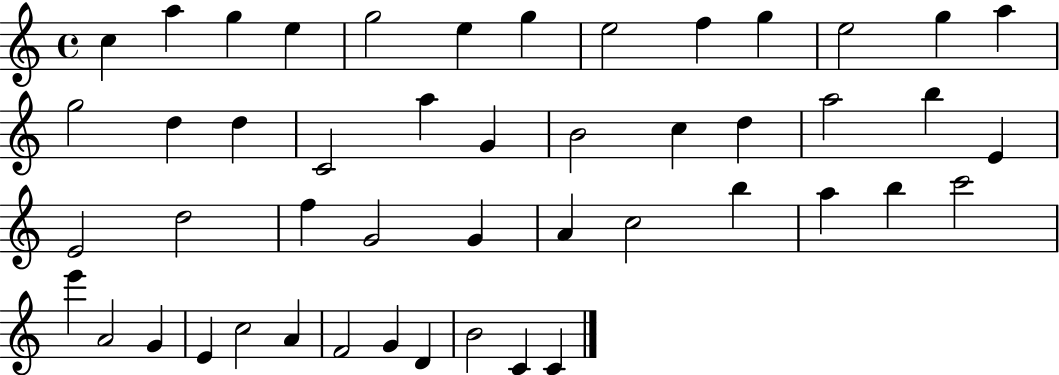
C5/q A5/q G5/q E5/q G5/h E5/q G5/q E5/h F5/q G5/q E5/h G5/q A5/q G5/h D5/q D5/q C4/h A5/q G4/q B4/h C5/q D5/q A5/h B5/q E4/q E4/h D5/h F5/q G4/h G4/q A4/q C5/h B5/q A5/q B5/q C6/h E6/q A4/h G4/q E4/q C5/h A4/q F4/h G4/q D4/q B4/h C4/q C4/q